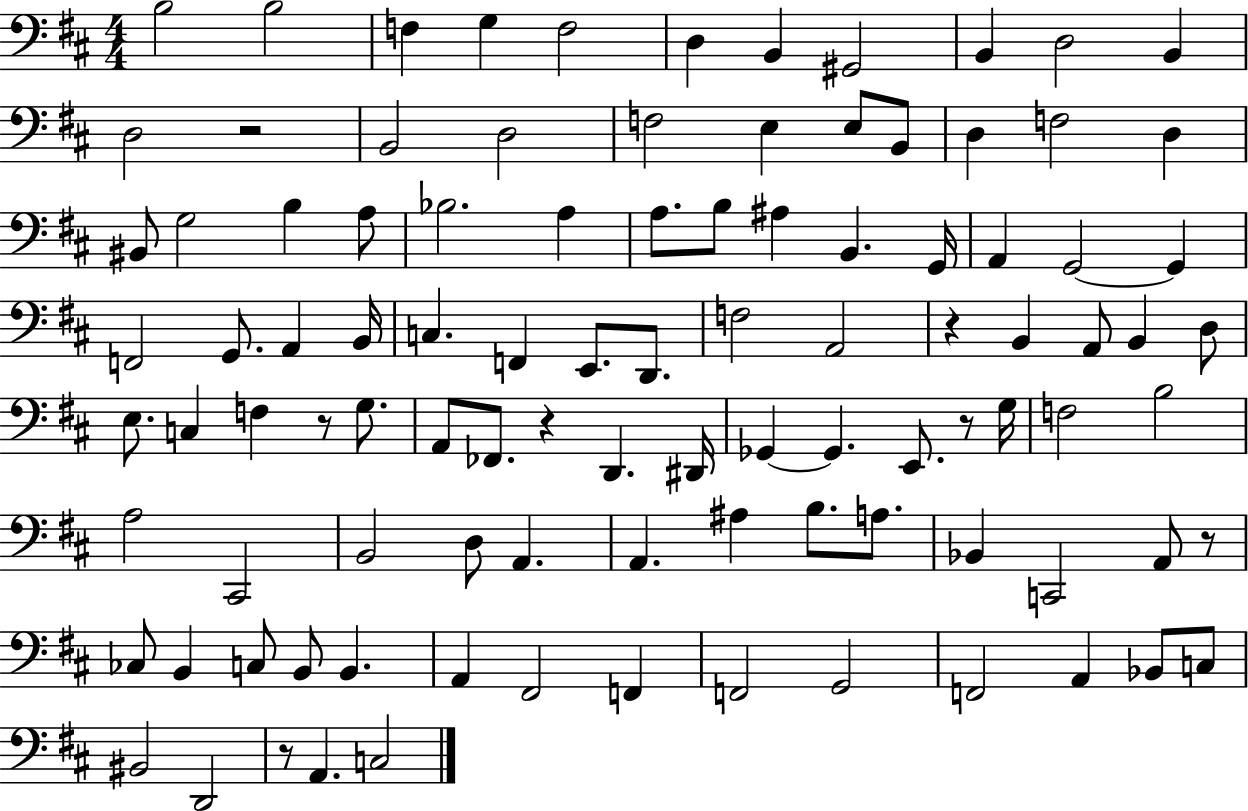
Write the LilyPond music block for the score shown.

{
  \clef bass
  \numericTimeSignature
  \time 4/4
  \key d \major
  b2 b2 | f4 g4 f2 | d4 b,4 gis,2 | b,4 d2 b,4 | \break d2 r2 | b,2 d2 | f2 e4 e8 b,8 | d4 f2 d4 | \break bis,8 g2 b4 a8 | bes2. a4 | a8. b8 ais4 b,4. g,16 | a,4 g,2~ g,4 | \break f,2 g,8. a,4 b,16 | c4. f,4 e,8. d,8. | f2 a,2 | r4 b,4 a,8 b,4 d8 | \break e8. c4 f4 r8 g8. | a,8 fes,8. r4 d,4. dis,16 | ges,4~ ges,4. e,8. r8 g16 | f2 b2 | \break a2 cis,2 | b,2 d8 a,4. | a,4. ais4 b8. a8. | bes,4 c,2 a,8 r8 | \break ces8 b,4 c8 b,8 b,4. | a,4 fis,2 f,4 | f,2 g,2 | f,2 a,4 bes,8 c8 | \break bis,2 d,2 | r8 a,4. c2 | \bar "|."
}